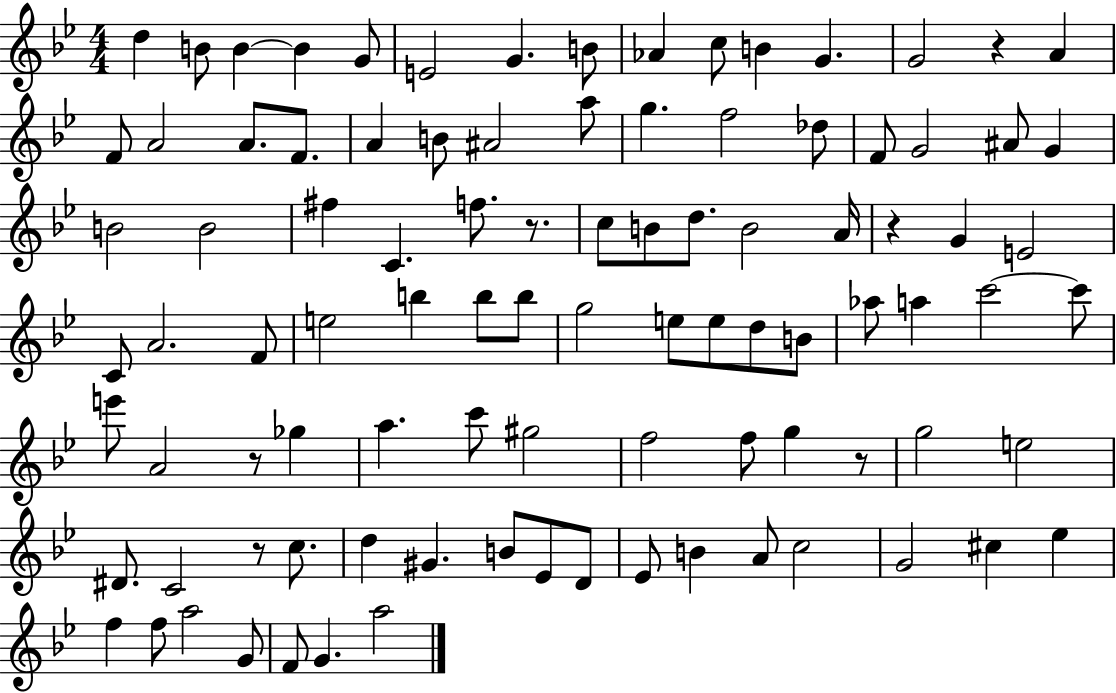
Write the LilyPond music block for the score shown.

{
  \clef treble
  \numericTimeSignature
  \time 4/4
  \key bes \major
  d''4 b'8 b'4~ b'4 g'8 | e'2 g'4. b'8 | aes'4 c''8 b'4 g'4. | g'2 r4 a'4 | \break f'8 a'2 a'8. f'8. | a'4 b'8 ais'2 a''8 | g''4. f''2 des''8 | f'8 g'2 ais'8 g'4 | \break b'2 b'2 | fis''4 c'4. f''8. r8. | c''8 b'8 d''8. b'2 a'16 | r4 g'4 e'2 | \break c'8 a'2. f'8 | e''2 b''4 b''8 b''8 | g''2 e''8 e''8 d''8 b'8 | aes''8 a''4 c'''2~ c'''8 | \break e'''8 a'2 r8 ges''4 | a''4. c'''8 gis''2 | f''2 f''8 g''4 r8 | g''2 e''2 | \break dis'8. c'2 r8 c''8. | d''4 gis'4. b'8 ees'8 d'8 | ees'8 b'4 a'8 c''2 | g'2 cis''4 ees''4 | \break f''4 f''8 a''2 g'8 | f'8 g'4. a''2 | \bar "|."
}